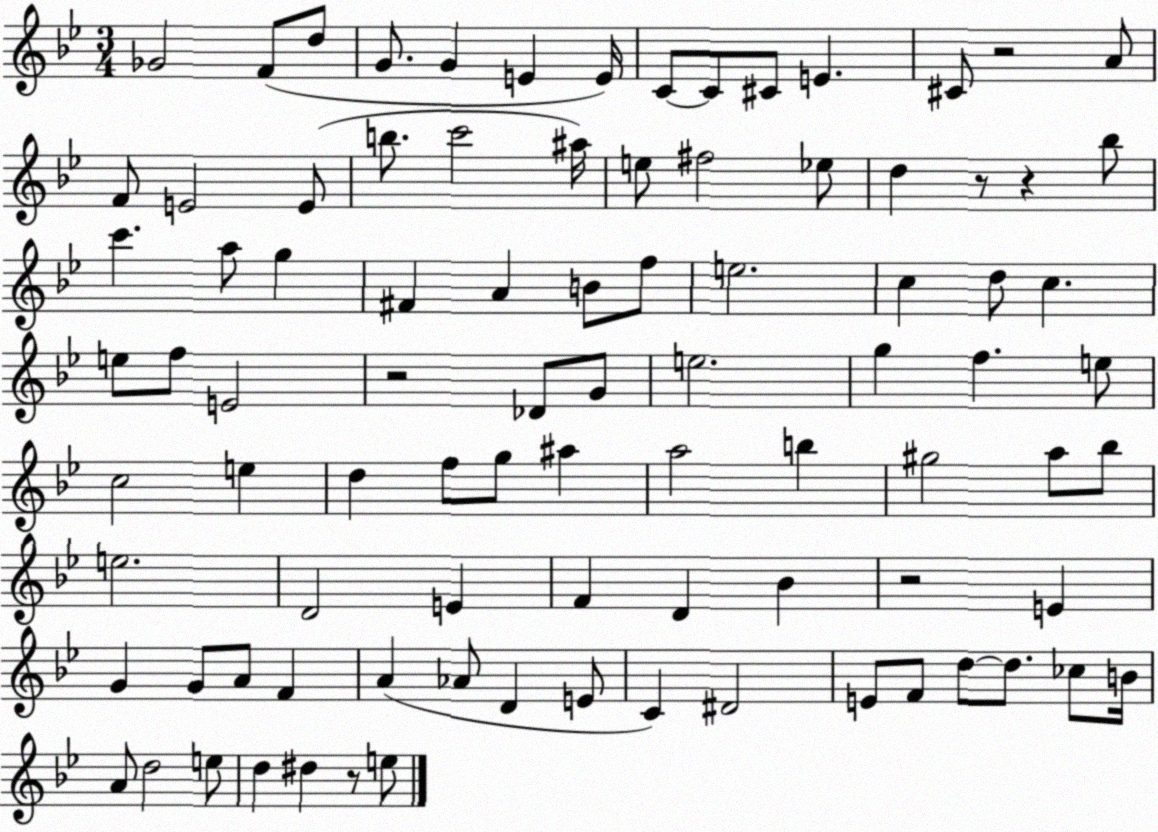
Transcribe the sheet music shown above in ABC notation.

X:1
T:
M:3/4
L:1/8
K:Bb
_G4 (F d | G3/2 G2 =E2 =E/2) | C- C ^C =E3 | ^C z4 A |
F =E4 (=E | =b3/2 c'4 ^a/2) | =e ^f4 _e | d2 z z2 b |
c'3 a g2 | ^F2 A2 =B =f | =e6 | c2 d c3 |
=e f =E4 | z4 _D G | =e6 | g2 f3 =e |
c4 =e2 | d2 f g ^a2 | a4 =b2 | ^g4 a b |
=e6 | D4 =E2 | F2 D2 B2 | z4 =E2 |
G2 G A F2 | (A2 _A D2 =E | C2) ^D4 | =E F d- d3/2 _c =B/2 |
A d4 =e | d2 ^d2 z =e |]